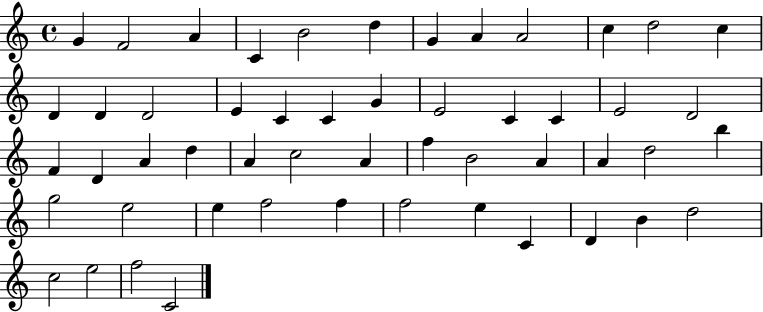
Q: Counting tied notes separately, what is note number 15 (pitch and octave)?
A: D4